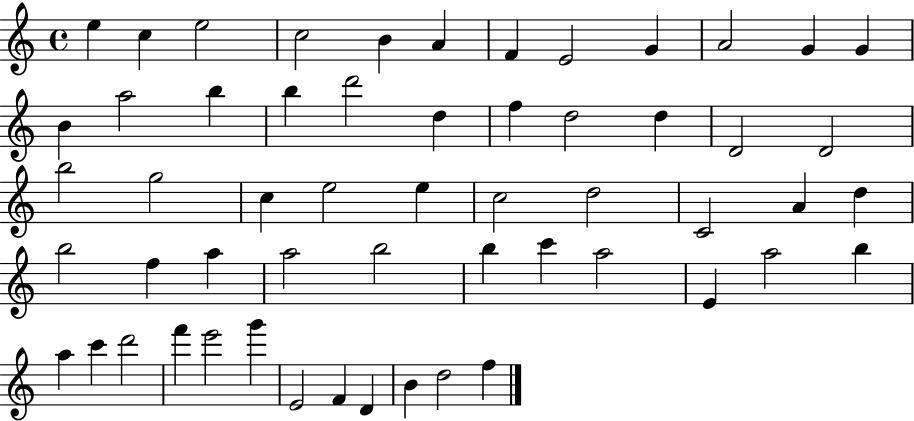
{
  \clef treble
  \time 4/4
  \defaultTimeSignature
  \key c \major
  e''4 c''4 e''2 | c''2 b'4 a'4 | f'4 e'2 g'4 | a'2 g'4 g'4 | \break b'4 a''2 b''4 | b''4 d'''2 d''4 | f''4 d''2 d''4 | d'2 d'2 | \break b''2 g''2 | c''4 e''2 e''4 | c''2 d''2 | c'2 a'4 d''4 | \break b''2 f''4 a''4 | a''2 b''2 | b''4 c'''4 a''2 | e'4 a''2 b''4 | \break a''4 c'''4 d'''2 | f'''4 e'''2 g'''4 | e'2 f'4 d'4 | b'4 d''2 f''4 | \break \bar "|."
}